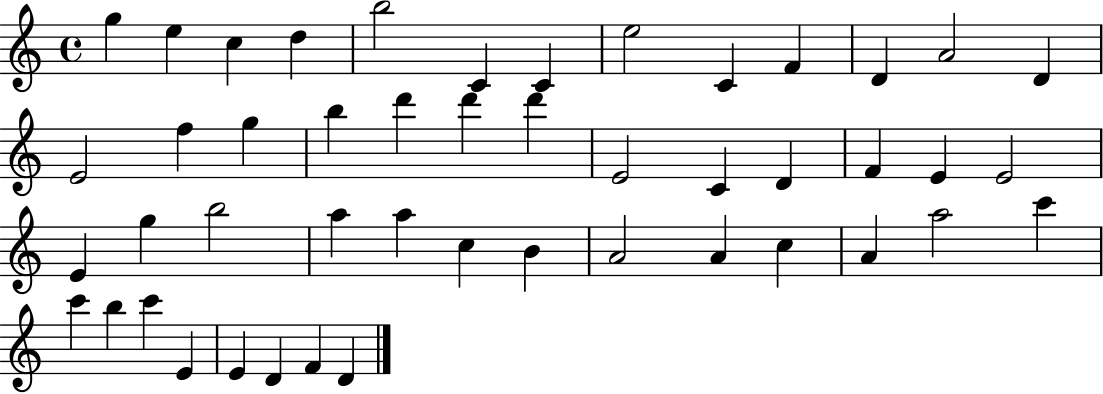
{
  \clef treble
  \time 4/4
  \defaultTimeSignature
  \key c \major
  g''4 e''4 c''4 d''4 | b''2 c'4 c'4 | e''2 c'4 f'4 | d'4 a'2 d'4 | \break e'2 f''4 g''4 | b''4 d'''4 d'''4 d'''4 | e'2 c'4 d'4 | f'4 e'4 e'2 | \break e'4 g''4 b''2 | a''4 a''4 c''4 b'4 | a'2 a'4 c''4 | a'4 a''2 c'''4 | \break c'''4 b''4 c'''4 e'4 | e'4 d'4 f'4 d'4 | \bar "|."
}